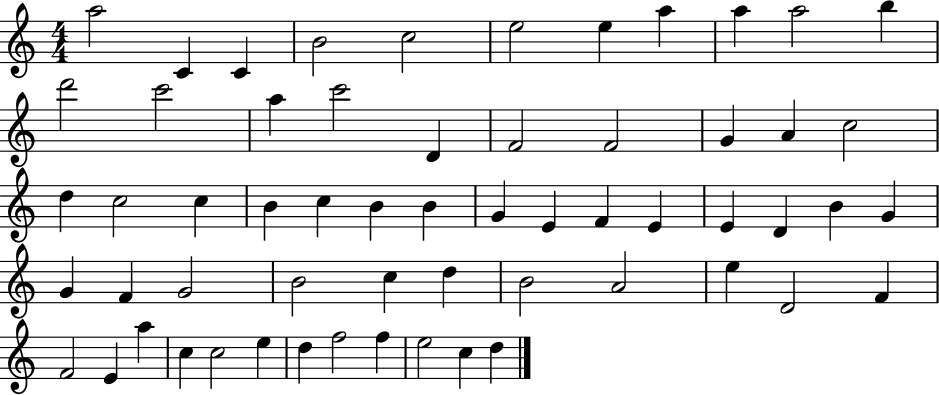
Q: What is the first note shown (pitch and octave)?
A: A5